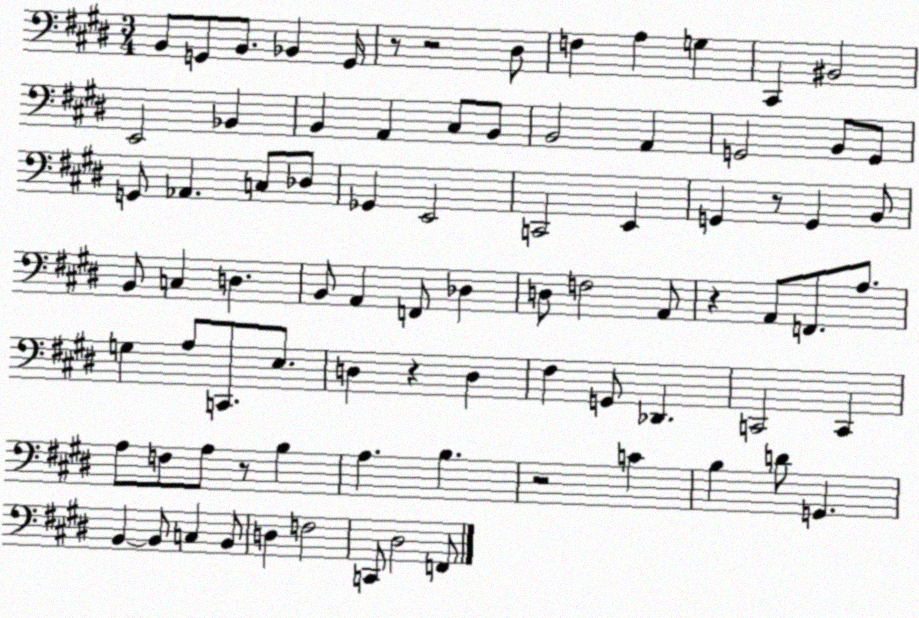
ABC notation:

X:1
T:
M:3/4
L:1/8
K:E clef=bass
B,, =G,, B,,3/2 _B,,2 =G,,/2 | z z4 D, | =F,2 A,2 =G,2 | C,,2 ^B,,4 |
E,,4 _B,,2 | B,,2 A,,2 C, B,, | B,,4 A,,2 | =G,,4 B,, =G,, |
=G,, _A,,3 =C, _D, | _G,,2 E,,4 | =C,,4 E,,2 | =G,,2 z =G,,2 B,, |
B,, =C,2 =D,3 | B,, A,,2 =F,, _D,2 | =D, =F,4 A,, | z2 A,, =F,,3/2 A,3/2 |
=G,2 A, =C,,3/2 E,3/2 | =D,2 z2 =D,2 | F,2 =G,, _D,,3 | =C,,4 =C,,2 |
A, =F, A, z B,2 | A,3 B,3 | z4 =C2 | B,2 =D =G,,3 |
B,,2- B,, =C,2 B,, | =D,2 =F,4 | =C,, D,4 =F,, |]